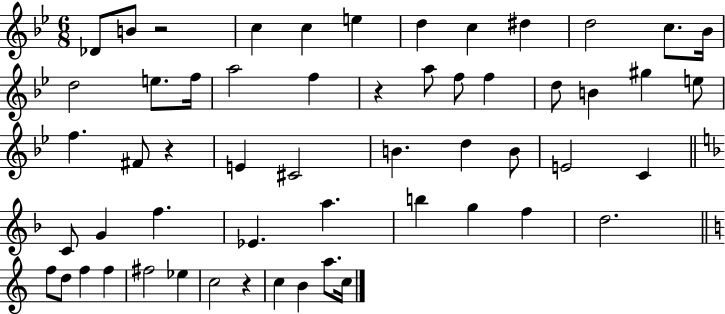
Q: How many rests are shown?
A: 4